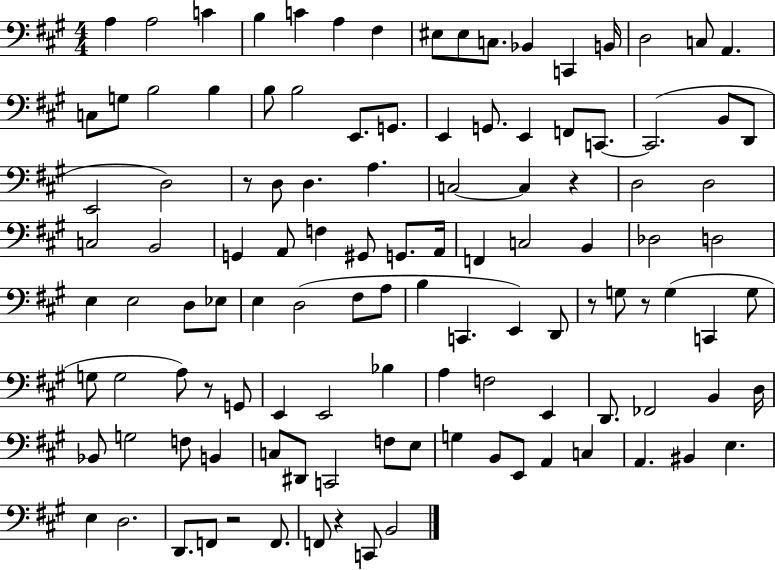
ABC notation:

X:1
T:
M:4/4
L:1/8
K:A clef=bass
A,2 A,4 =C2 | B,2 =C2 A,2 F,2 | ^E, ^E, =C,3/2 _B,,2 =C,,2 =B,,/2 | D,4 =C, A,,3 |
=C, =G, B,4 B,2 | B, B,4 E,,3/2 =G,,3/2 | E,,2 =G,,3/2 E,,2 =F,, =C,,3/2- | (=C,,6 B,, D,, |
E,,4 D,4) | z D, D,3 A,3 | =C,4- =C,2 z2 | D,4 D,4 |
=C,4 B,,4 | =G,,2 A,, =F,2 ^G,, =G,,3/2 A,,/2 | =F,,2 =C,4 B,,2 | _D,4 =D,4 |
E,2 E,4 D, _E, | E,2 (D,4 F, A, | B,2 =C,,3 E,,2) D,, | z =G, z (=G,2 =C,,2 =G, |
=G, =G,4 A,) z =G,, | E,,2 E,,4 _B,2 | A,2 =F,4 E,,2 | D,,3/2 _F,,4 B,,2 D,/2 |
_B,, =G,4 =F, =B,,2 | =C, ^D,, =C,,4 =F, E, | =G,2 B,, E,, A,,2 =C,2 | A,,3 ^B,,2 E,3 |
E,2 D,6 | D,,3/2 =F,, z4 =F,,3/2 | =F,, z2 =C,, B,,4 |]